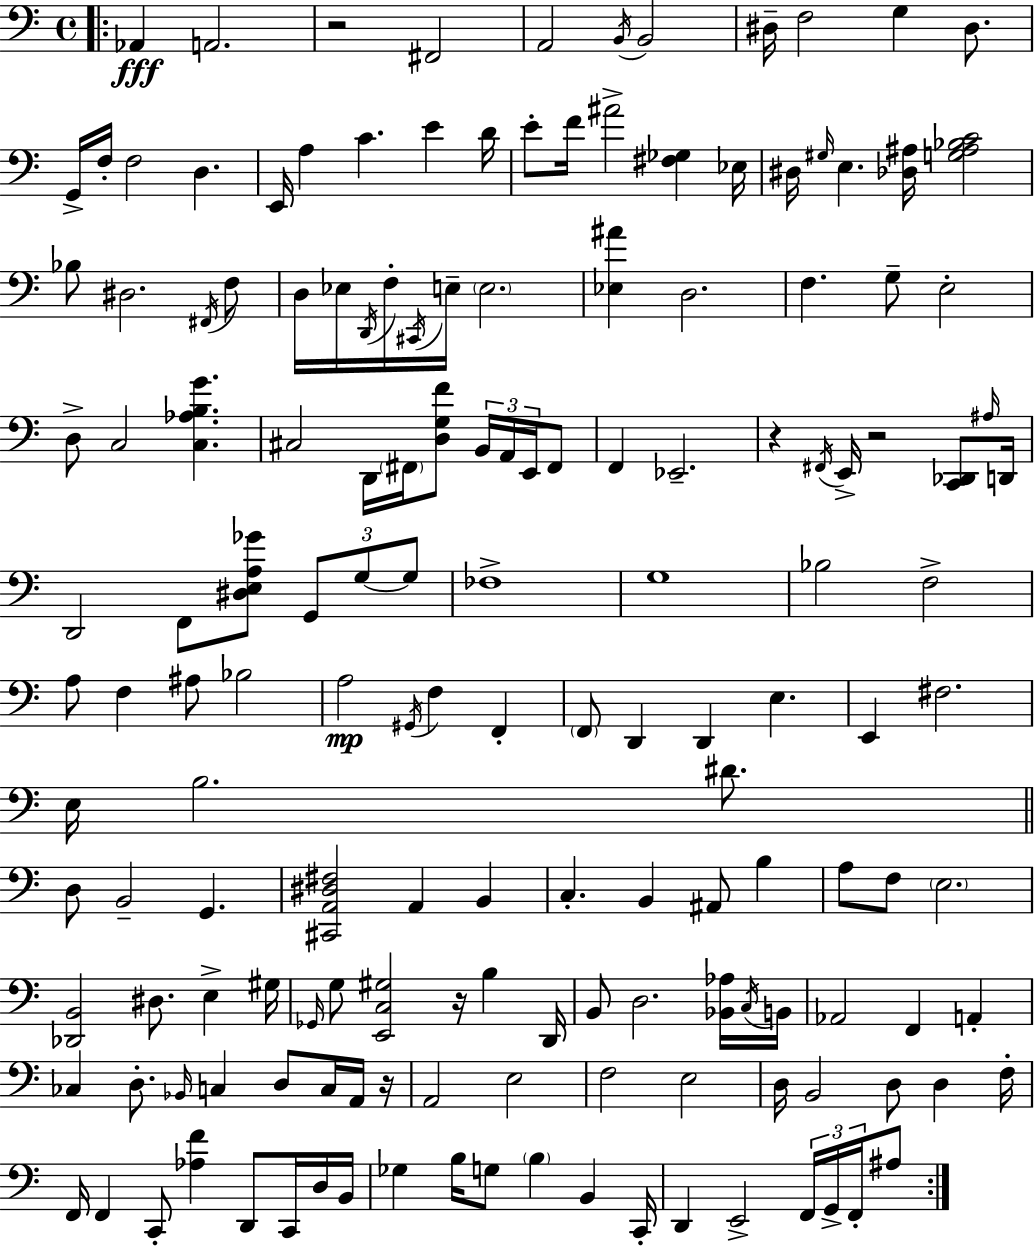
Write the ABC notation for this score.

X:1
T:
M:C
L:1/8
K:C clef=bass
|: !fff!_A,,2 =A,,6 | z4 ^F,,4 | A,,4 {/B,,/2} B,,4 | !tenuto!^D,/2 F,4 G,2 ^D,3/2 |
!accent!G,,/2 .F,/2 F,4 D,3 | E,,/2 A,2 C3 E2 D/2 | .E F/2 !accent!^A4 [^F,_G,]2 _E,/2 | ^D,/2 {^G,/2} E,3 [_D,^A,]/2 [=G,^A,_B,C]4 |
_B, ^D,6 {/^F,,/2} =F, | D,/2 _E,/2 {/D,,/2} .F,/2 {/^C,,/2} !tenuto!=E,/2 =E,6 | [_E,^A]2 D,6 | F,3 !tenuto!G, .E,4 |
!accent!D, C,4 [C,_A,B,G]3 | ^C,4 D,,/2 ^F,,/2 [D,G,=F] (3B,,/2 A,,/2 E,,/2 ^F,, | F,,2 !tenuto!_E,,6 | z2 {/^F,,/2} !accent!E,,/2 z4 [C,,_D,,] {^A,/2} =D,,/2 |
D,,4 F,, [^D,E,A,_G] (3=G,, =G,- =G, | !accent!_F,8 | G,8 | _B,4 !accent!F,4 |
A, F,2 ^A, _B,4 | !mp!A,4 {/^G,,/2} F,2 .F,,2 | F,, D,,2 D,,2 E,3 | E,,2 ^F,6 |
E,/2 B,6 ^D3/2 ||
K:Am clef=bass
D, !tenuto!B,,4 G,,3 | [^C,,A,,^D,^F,]4 A,,2 B,,2 | .C,3 B,,2 ^A,, B,2 | A, F, E,6 |
[_D,,B,,]4 ^D,3/2 !accent!E,2 ^G,/2 | {_G,,/2} =G, [E,,C,^G,]4 z/2 B,2 D,,/2 | B,, D,6 [_B,,_A,]/2 {/C,/2} =B,,/2 | _A,,4 F,,2 .=A,,2 |
_C,2 .D,3/2 {_B,,/2} =C,2 D, =C,/2 A,,/2 z/2 | A,,4 E,4 | F,4 E,4 | D,/2 B,,4 D, D,2 .F,/2 |
F,,/2 F,,2 .C,, [_A,F]2 D,, C,,/2 D,/2 B,,/2 | _G,2 B,/2 =G, B,2 B,,2 .C,,/2 | D,,2 !accent!E,,4 (3F,,/2 !accent!G,,/2 .F,,/2 ^A, :|